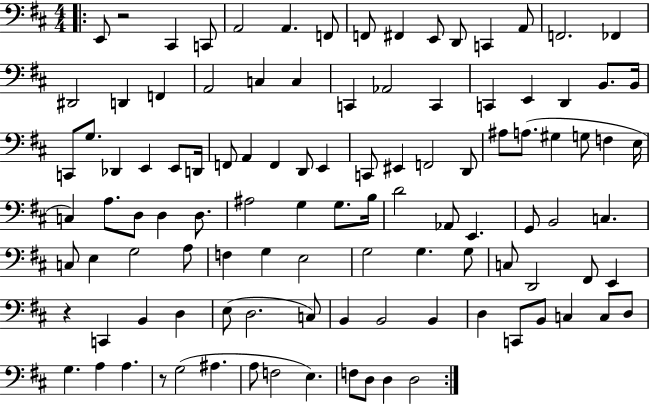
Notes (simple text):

E2/e R/h C#2/q C2/e A2/h A2/q. F2/e F2/e F#2/q E2/e D2/e C2/q A2/e F2/h. Fb2/q D#2/h D2/q F2/q A2/h C3/q C3/q C2/q Ab2/h C2/q C2/q E2/q D2/q B2/e. B2/s C2/e G3/e. Db2/q E2/q E2/e D2/s F2/e A2/q F2/q D2/e E2/q C2/e E#2/q F2/h D2/e A#3/e A3/e. G#3/q G3/e F3/q E3/s C3/q A3/e. D3/e D3/q D3/e. A#3/h G3/q G3/e. B3/s D4/h Ab2/e E2/q. G2/e B2/h C3/q. C3/e E3/q G3/h A3/e F3/q G3/q E3/h G3/h G3/q. G3/e C3/e D2/h F#2/e E2/q R/q C2/q B2/q D3/q E3/e D3/h. C3/e B2/q B2/h B2/q D3/q C2/e B2/e C3/q C3/e D3/e G3/q. A3/q A3/q. R/e G3/h A#3/q. A3/e F3/h E3/q. F3/e D3/e D3/q D3/h